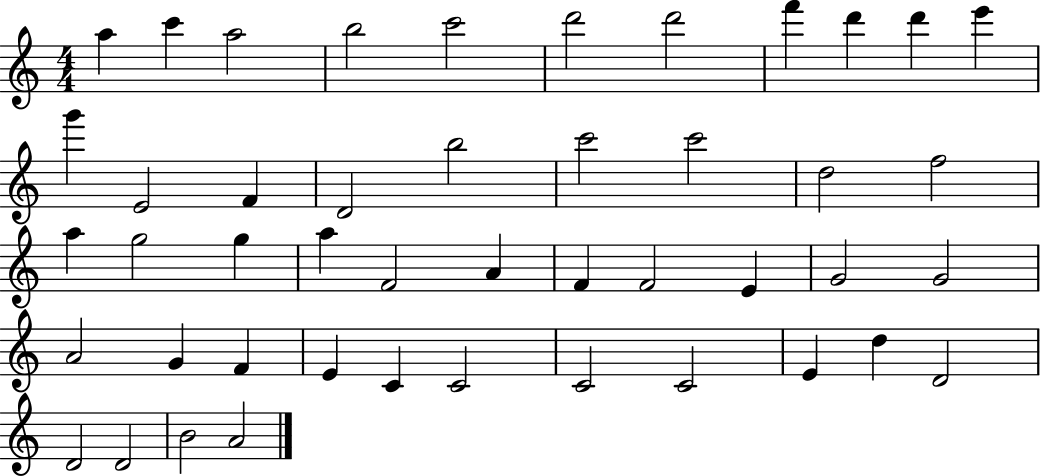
{
  \clef treble
  \numericTimeSignature
  \time 4/4
  \key c \major
  a''4 c'''4 a''2 | b''2 c'''2 | d'''2 d'''2 | f'''4 d'''4 d'''4 e'''4 | \break g'''4 e'2 f'4 | d'2 b''2 | c'''2 c'''2 | d''2 f''2 | \break a''4 g''2 g''4 | a''4 f'2 a'4 | f'4 f'2 e'4 | g'2 g'2 | \break a'2 g'4 f'4 | e'4 c'4 c'2 | c'2 c'2 | e'4 d''4 d'2 | \break d'2 d'2 | b'2 a'2 | \bar "|."
}